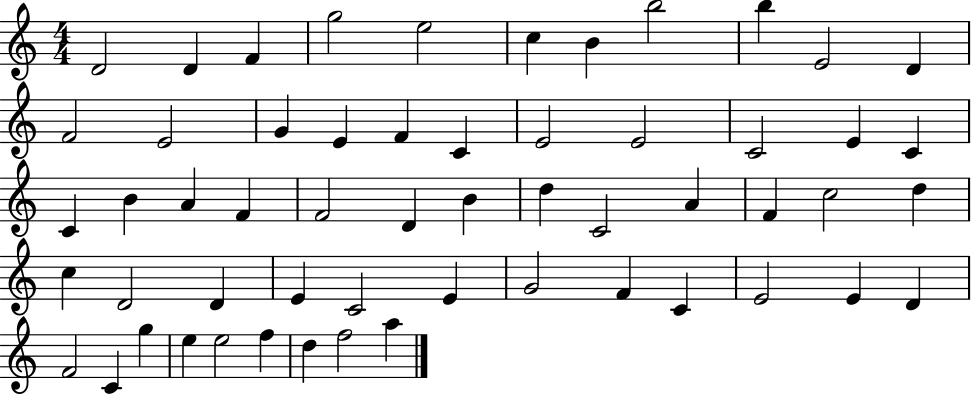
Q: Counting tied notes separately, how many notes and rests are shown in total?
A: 56